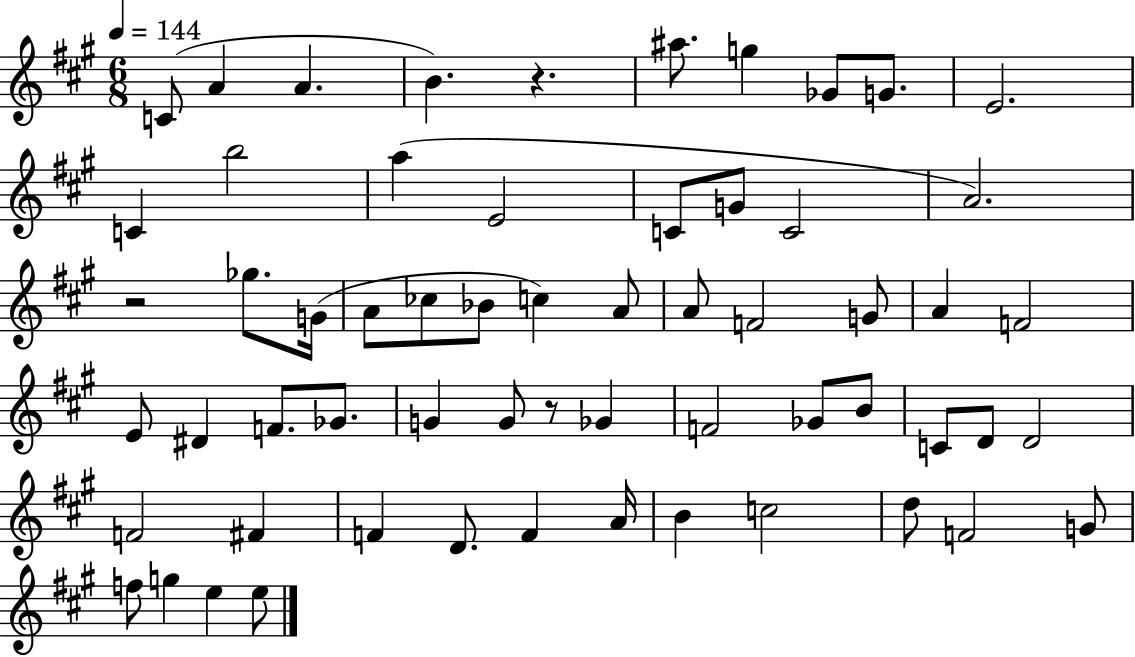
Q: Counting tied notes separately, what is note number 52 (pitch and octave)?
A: F4